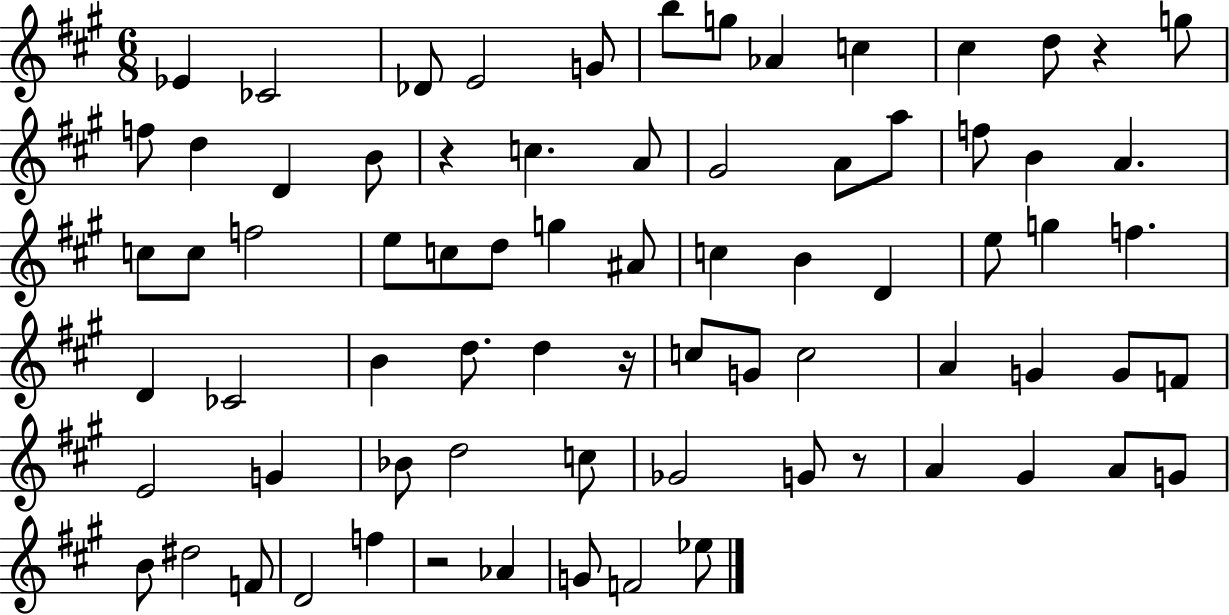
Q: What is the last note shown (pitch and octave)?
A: Eb5